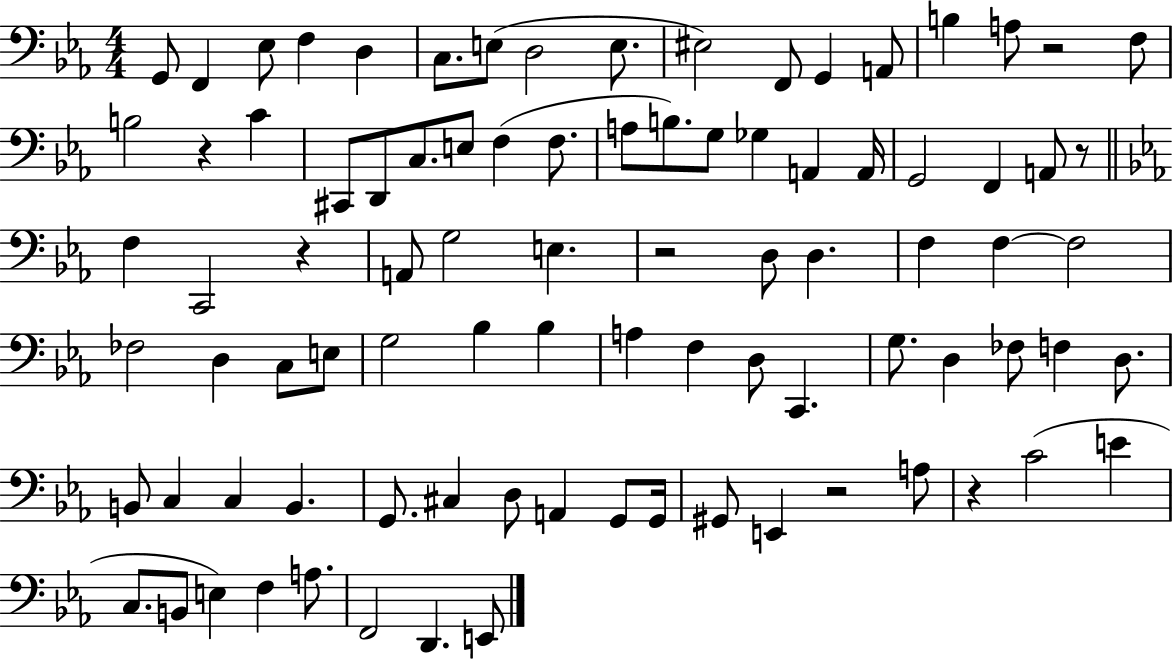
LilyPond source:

{
  \clef bass
  \numericTimeSignature
  \time 4/4
  \key ees \major
  g,8 f,4 ees8 f4 d4 | c8. e8( d2 e8. | eis2) f,8 g,4 a,8 | b4 a8 r2 f8 | \break b2 r4 c'4 | cis,8 d,8 c8. e8 f4( f8. | a8 b8.) g8 ges4 a,4 a,16 | g,2 f,4 a,8 r8 | \break \bar "||" \break \key ees \major f4 c,2 r4 | a,8 g2 e4. | r2 d8 d4. | f4 f4~ f2 | \break fes2 d4 c8 e8 | g2 bes4 bes4 | a4 f4 d8 c,4. | g8. d4 fes8 f4 d8. | \break b,8 c4 c4 b,4. | g,8. cis4 d8 a,4 g,8 g,16 | gis,8 e,4 r2 a8 | r4 c'2( e'4 | \break c8. b,8 e4) f4 a8. | f,2 d,4. e,8 | \bar "|."
}